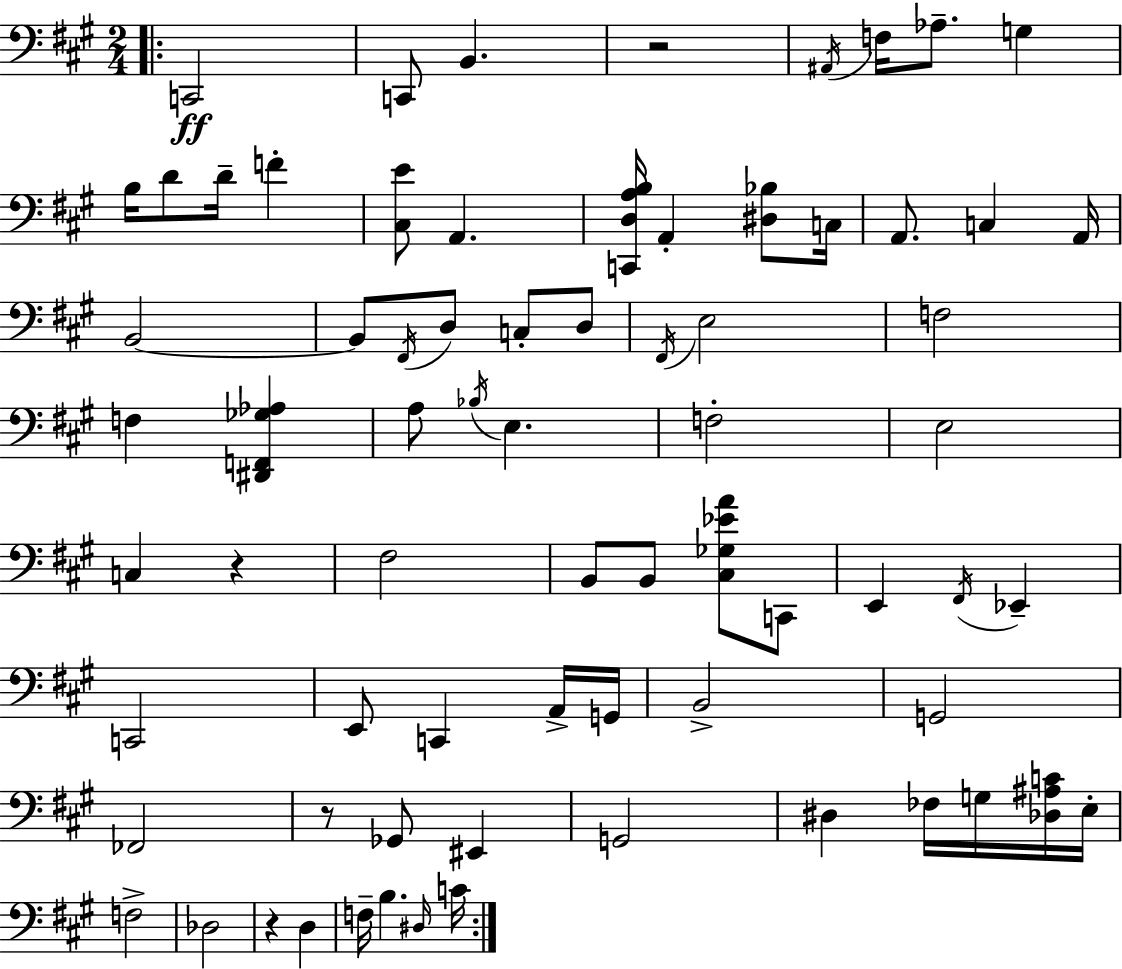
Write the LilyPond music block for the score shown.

{
  \clef bass
  \numericTimeSignature
  \time 2/4
  \key a \major
  \repeat volta 2 { \bar ".|:" c,2\ff | c,8 b,4. | r2 | \acciaccatura { ais,16 } f16 aes8.-- g4 | \break b16 d'8 d'16-- f'4-. | <cis e'>8 a,4. | <c, d a b>16 a,4-. <dis bes>8 c16 | a,8. c4 a,16 | \break b,2~ | b,8 \acciaccatura { fis,16 } d8 c8-. d8 | \acciaccatura { fis,16 } e2 | f2 | \break f4 <dis, f, ges aes>4 | a8 \acciaccatura { bes16 } e4. | f2-. | e2 | \break c4 r4 | fis2 | b,8 b,8 <cis ges ees' a'>8 c,8 | e,4 \acciaccatura { fis,16 } ees,4-- | \break c,2 | e,8 c,4 a,16-> g,16 | b,2-> | g,2 | \break fes,2 | r8 ges,8 eis,4 | g,2 | dis4 fes16 g16 <des ais c'>16 e16-. | \break f2-> | des2 | r4 d4 | f16-- b4. \grace { dis16 } c'16 | \break }
}